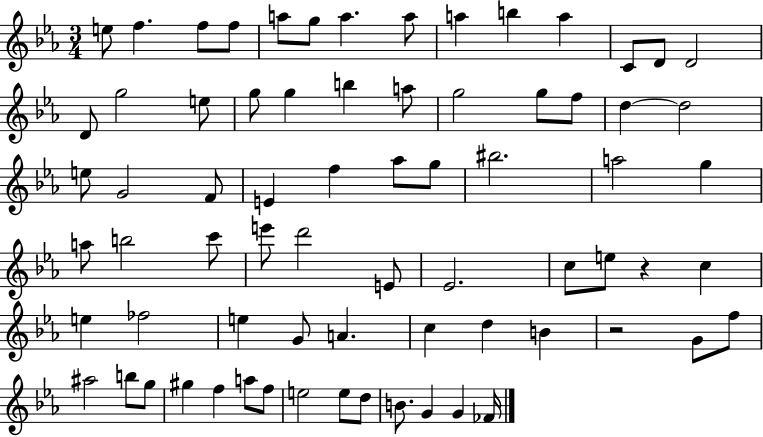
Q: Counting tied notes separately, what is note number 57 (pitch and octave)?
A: A#5